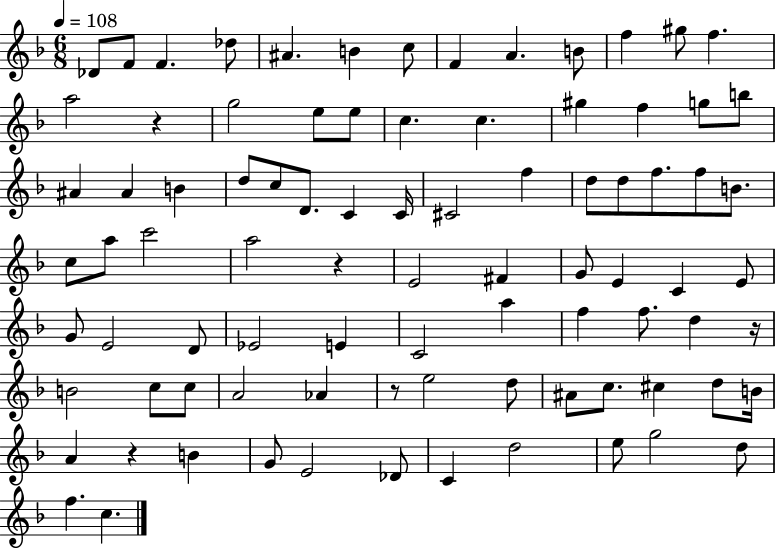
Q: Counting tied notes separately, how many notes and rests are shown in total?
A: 87